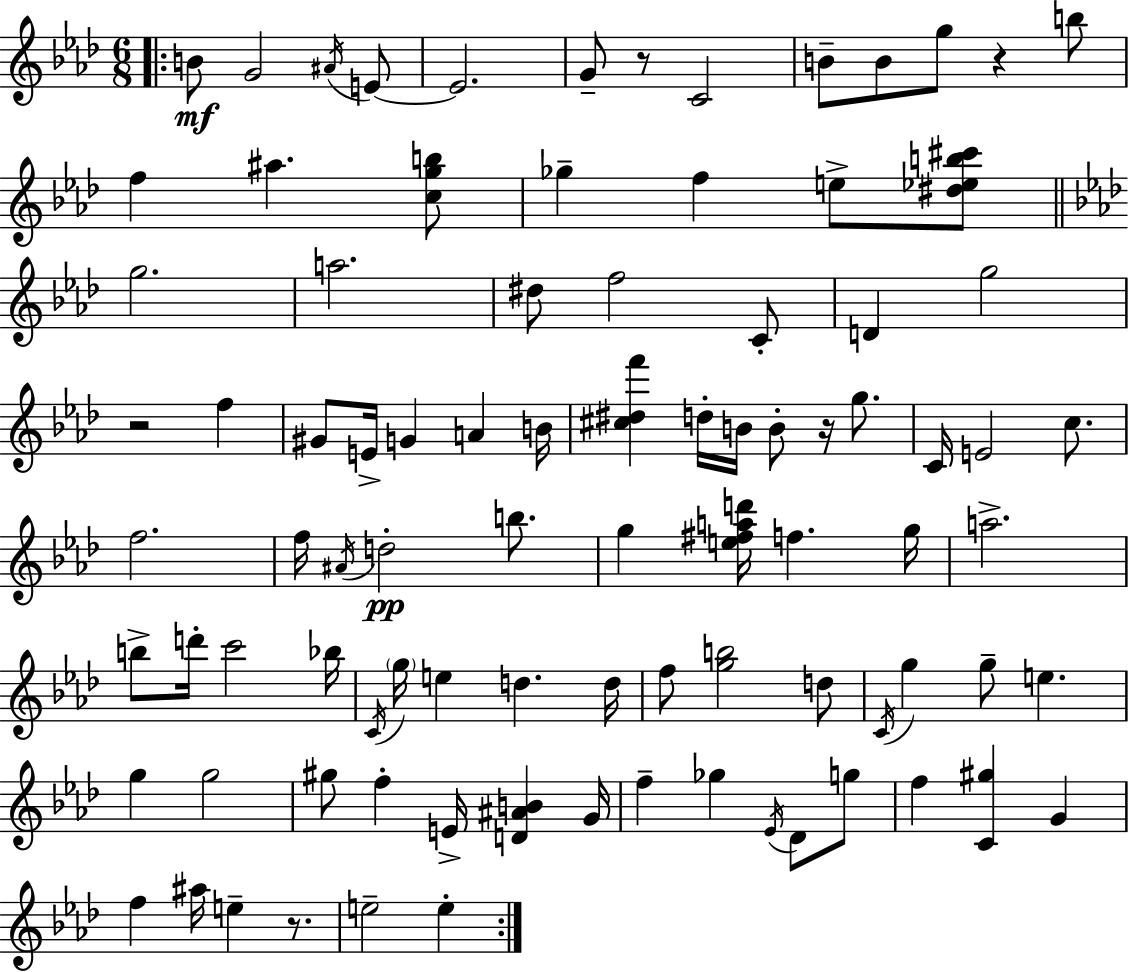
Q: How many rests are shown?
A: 5